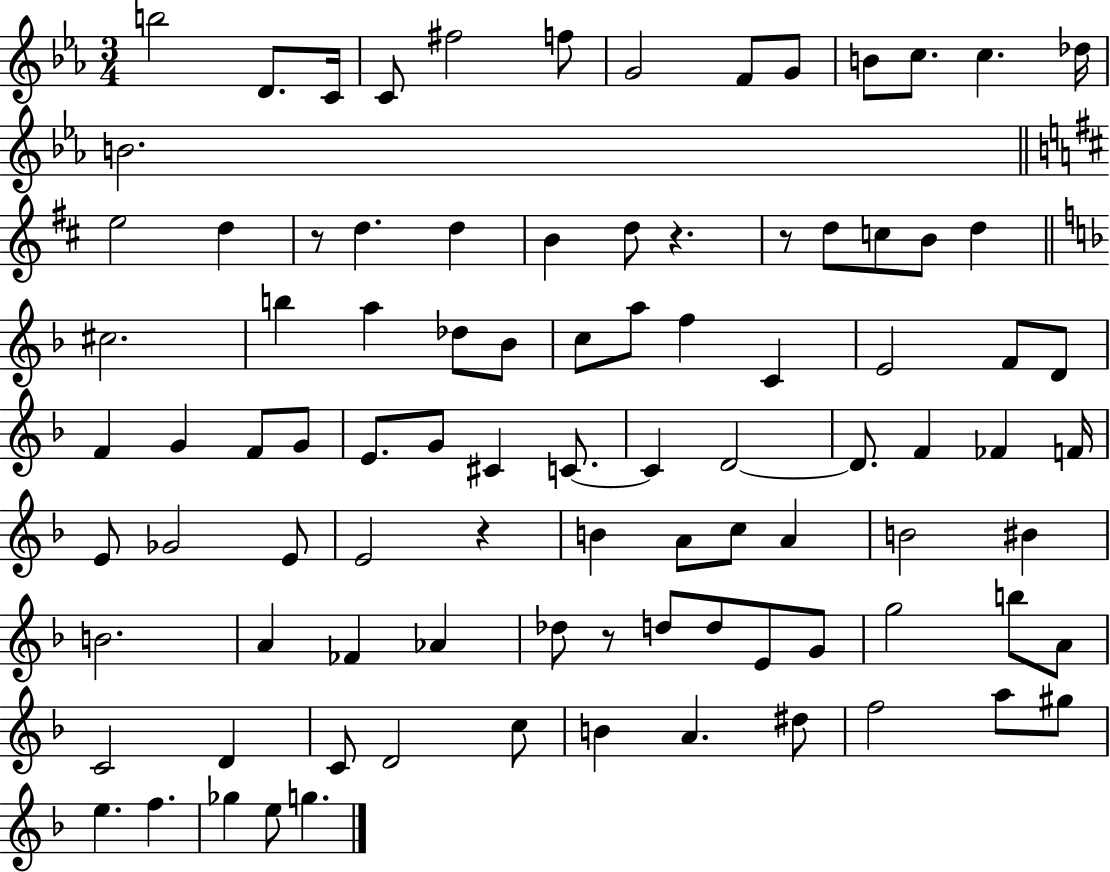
B5/h D4/e. C4/s C4/e F#5/h F5/e G4/h F4/e G4/e B4/e C5/e. C5/q. Db5/s B4/h. E5/h D5/q R/e D5/q. D5/q B4/q D5/e R/q. R/e D5/e C5/e B4/e D5/q C#5/h. B5/q A5/q Db5/e Bb4/e C5/e A5/e F5/q C4/q E4/h F4/e D4/e F4/q G4/q F4/e G4/e E4/e. G4/e C#4/q C4/e. C4/q D4/h D4/e. F4/q Fb4/q F4/s E4/e Gb4/h E4/e E4/h R/q B4/q A4/e C5/e A4/q B4/h B#4/q B4/h. A4/q Fb4/q Ab4/q Db5/e R/e D5/e D5/e E4/e G4/e G5/h B5/e A4/e C4/h D4/q C4/e D4/h C5/e B4/q A4/q. D#5/e F5/h A5/e G#5/e E5/q. F5/q. Gb5/q E5/e G5/q.